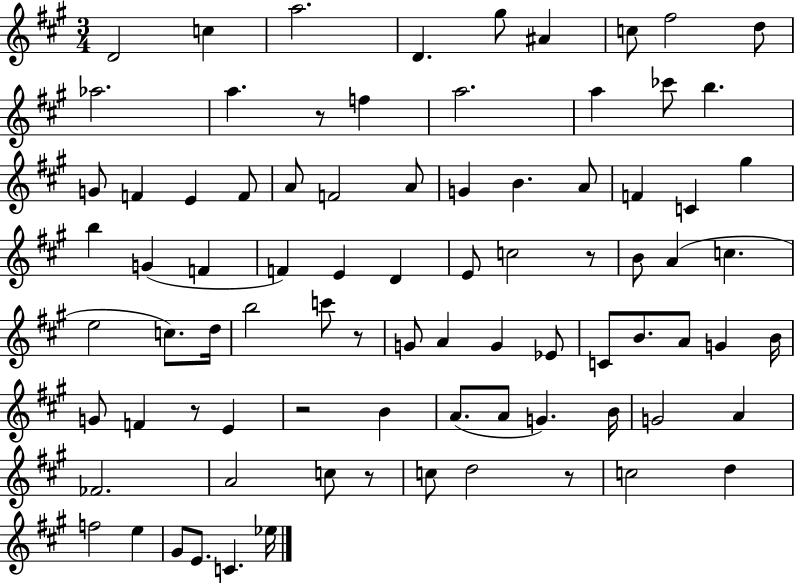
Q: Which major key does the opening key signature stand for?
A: A major